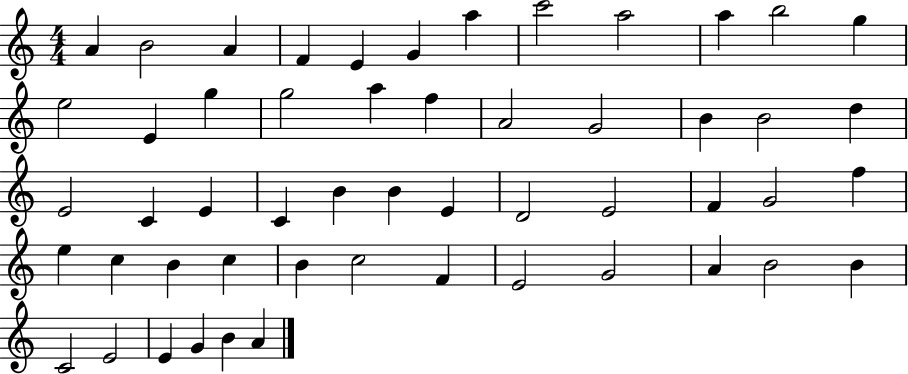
X:1
T:
M:4/4
L:1/8
K:C
A2 B4 A2 | F2 E2 G2 a2 | c'4 a4 | a2 b4 g2 |
e4 E2 g2 | g4 a2 f2 | A4 G4 | B2 B4 d2 |
E4 C2 E2 | C2 B2 B2 E2 | D4 E4 | F2 G4 f2 |
e2 c2 B2 c2 | B2 c4 F2 | E4 G4 | A2 B4 B2 |
C4 E4 | E2 G2 B2 A2 |]